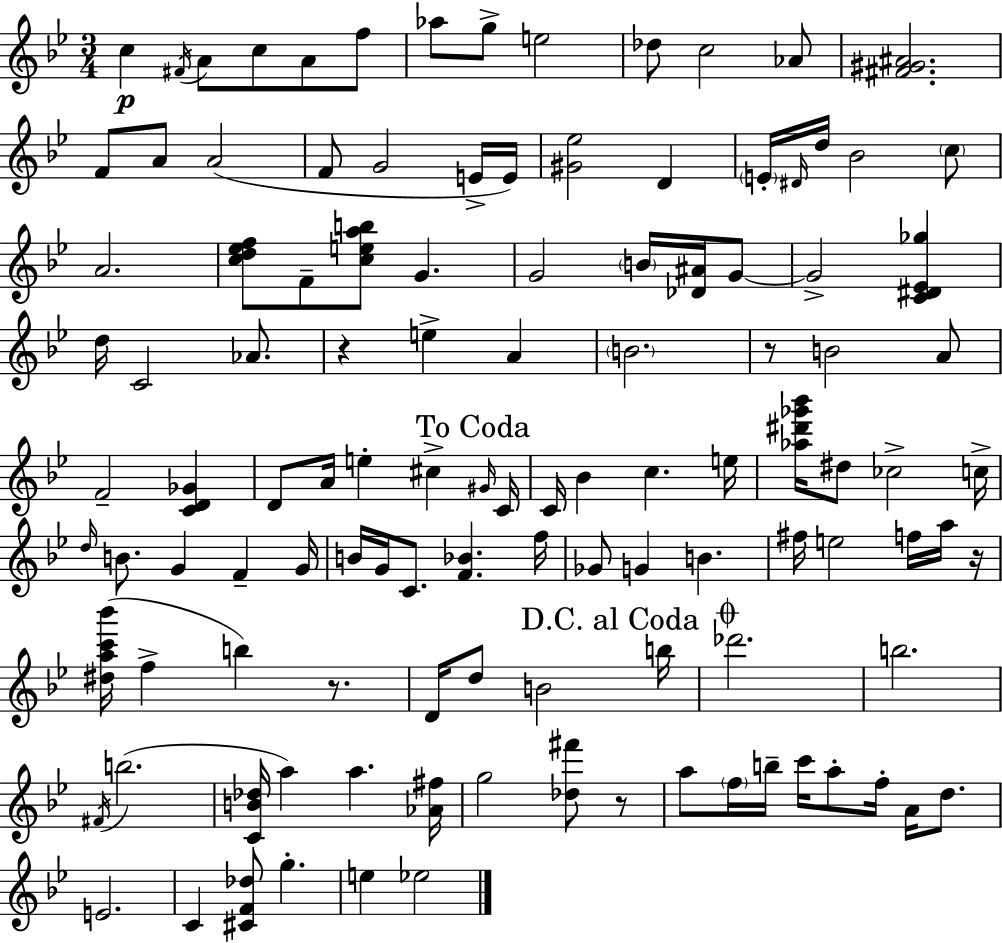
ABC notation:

X:1
T:
M:3/4
L:1/8
K:Gm
!p!c2 {/^F/2} A c A =f | _a !accent!g =e4 | _d c4 _A | [^F^G^A]6 |
F A (A4 | F G4 !accent!=E/2 =E/2) | [^Ge]4 D2 | .=E/2 {^D/2} =d/2 B4 c |
A6 | [cdef] !tenuto!F [c=ea=b] G3 | G4 =B/2 [_D^A]/2 G- | !accent!G4 [C^DE_g]2 |
d/2 C4 _A3/2 | z2 !accent!=e2 A2 | =B6 | z =B4 A |
!tenuto!F4 [CD_G]2 | D A/2 .=e2 !accent!^c2 {^G/2} =C/2 "^To Coda"| C/2 B2 c3 =e/2 | [_a^d'_g'b']/2 ^d !accent!_c4 !accent!=c/2 |
{d/2} =B3/2 G2 !tenuto!F2 G/2 | =B/2 G/2 C3/2 [F_B]3 f/2 | _G =G2 =B3 | ^f/2 =e4 =f/2 a/2 z/2 |
([^dac'b']/2 !accent!f2 =b2) z3/2 | D/2 d =B4 =b/2 "^D.C. al Coda"| !coda!_d'6 | =b6 |
{/^F/2} (=b6 | [C=B_d]/2 a2) a3 [_A^f]/2 | g4 [_d^f'] z | a f/2 !tenuto!=b/2 c'/2 .a .f/2 A/2 d3/2 |
=E6 | C2 [^CF_d] .g3 | =e2 _e4 |]